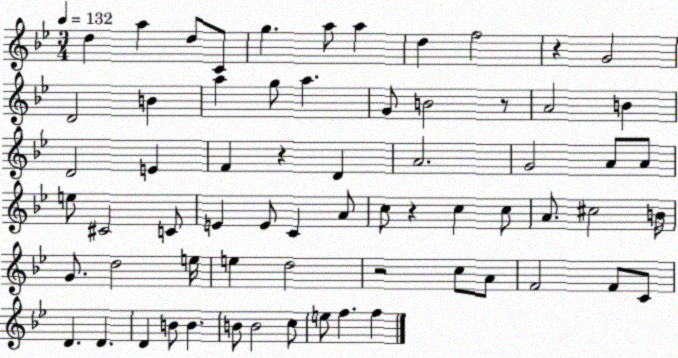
X:1
T:
M:3/4
L:1/8
Q:1/4=132
K:Bb
d2 a2 d C | g3 a a2 | d2 f4 | z2 G4 |
D4 =B2 | a2 g a3 | G =B4 z | A4 =B2 |
D4 =E2 | F2 z2 D2 | A6 | G4 A A |
=e ^C4 =C | =E2 =E C2 A | c z2 c2 c | A3/2 ^c4 =B/2 |
G3/2 d4 =e/2 | =e2 d4 | z4 c A | F4 F C |
D3 D3 | D2 =B =B3 | =B =B4 c | =e f3 f2 |]